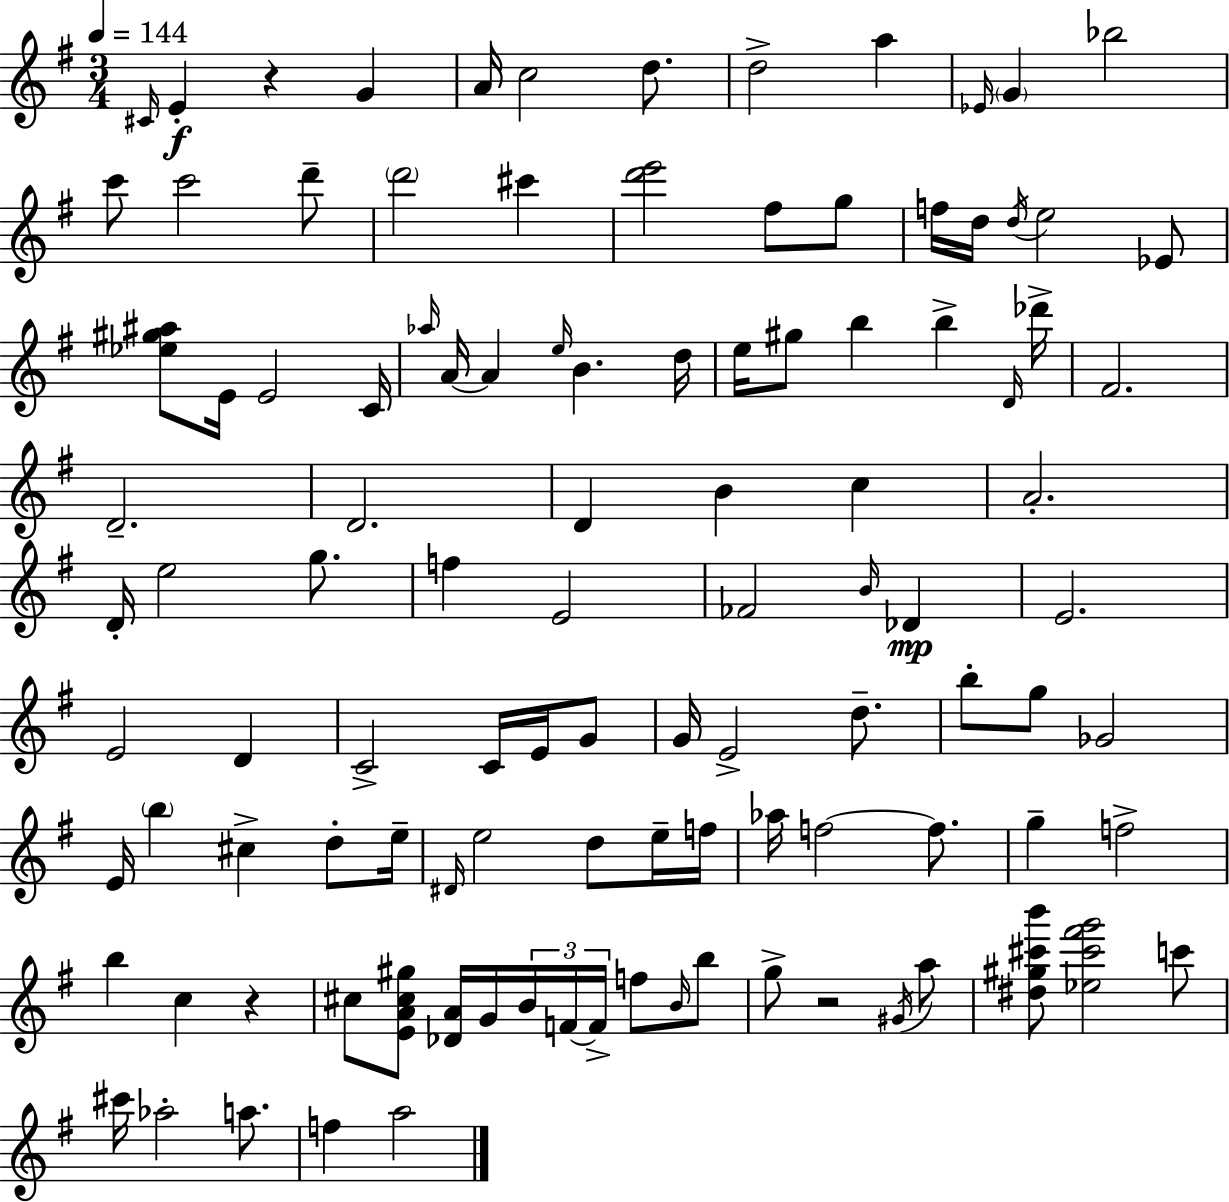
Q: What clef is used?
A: treble